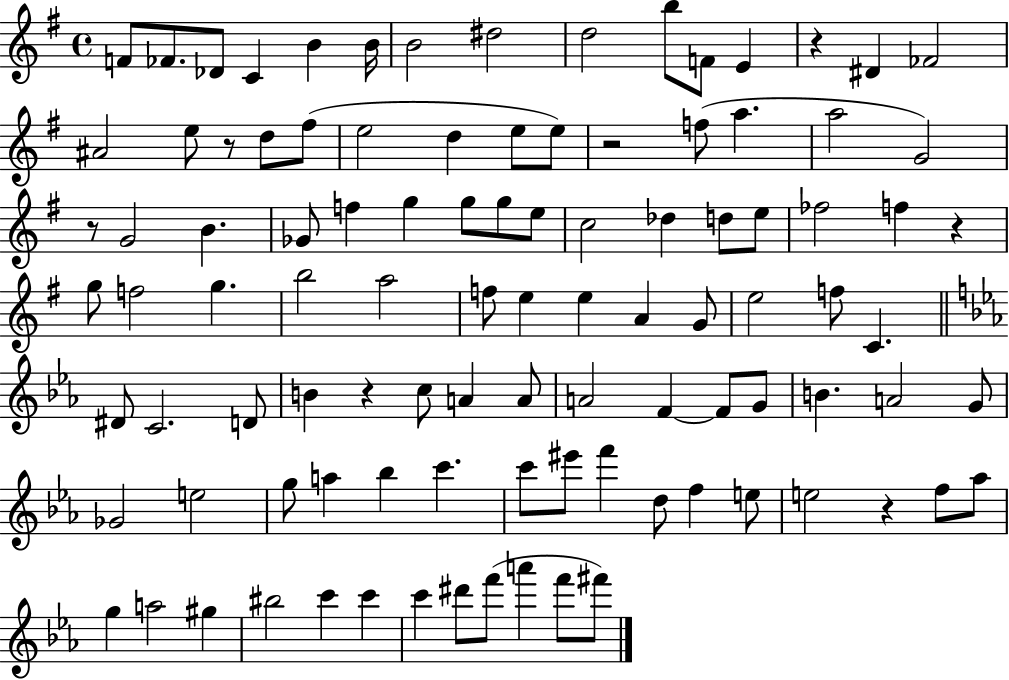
X:1
T:
M:C
L:1/8
K:G
=F _F3/2 _D C2 B2 B/2 | B4 ^d4 | d4 b =F E2 | z2 ^D2 _F4 |
^A4 e z d (f | e4 d2 e e) | z4 (=f a3 | a4 G4) |
z G4 B3 | _G =f2 =g2 =g =g e | c4 _d2 =d e | _f4 =f2 z2 |
g =f4 g3 | b4 a4 | =f e2 e2 A2 G | e4 =f C3 ||
K:Eb
^D C6 =D | =B2 z2 c =A2 =A | =A4 F2- F G | =B3 =A4 G |
_G4 =e4 | g =a2 b2 c'3 | c' ^e' f'2 d f2 =e | =e4 z2 f a |
g2 =a4 ^g2 | ^b4 c'2 c'2 | c'2 ^d' (f' =a'2 f' ^f') |]